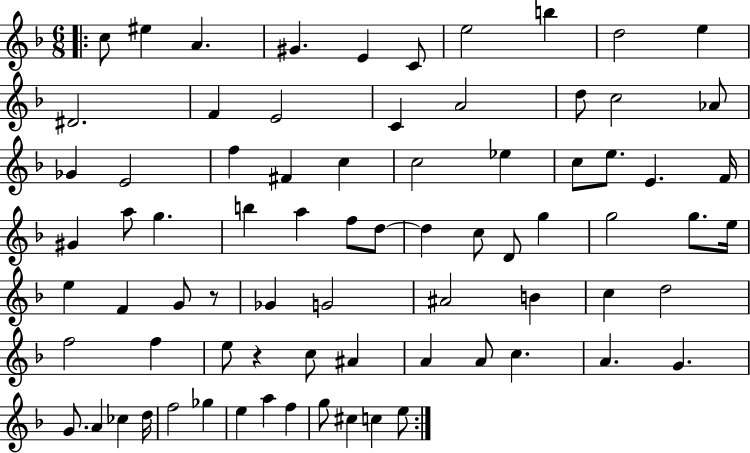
C5/e E#5/q A4/q. G#4/q. E4/q C4/e E5/h B5/q D5/h E5/q D#4/h. F4/q E4/h C4/q A4/h D5/e C5/h Ab4/e Gb4/q E4/h F5/q F#4/q C5/q C5/h Eb5/q C5/e E5/e. E4/q. F4/s G#4/q A5/e G5/q. B5/q A5/q F5/e D5/e D5/q C5/e D4/e G5/q G5/h G5/e. E5/s E5/q F4/q G4/e R/e Gb4/q G4/h A#4/h B4/q C5/q D5/h F5/h F5/q E5/e R/q C5/e A#4/q A4/q A4/e C5/q. A4/q. G4/q. G4/e. A4/q Cb5/q D5/s F5/h Gb5/q E5/q A5/q F5/q G5/e C#5/q C5/q E5/e